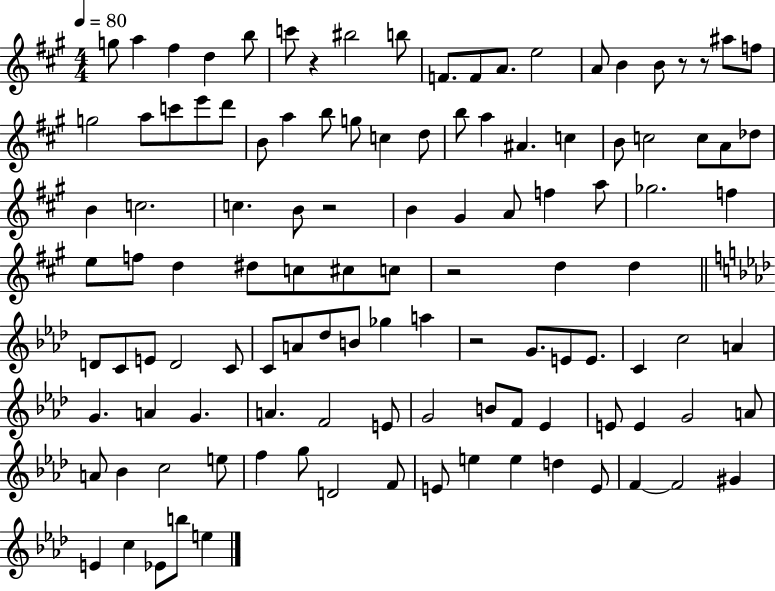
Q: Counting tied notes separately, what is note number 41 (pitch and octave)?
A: B4